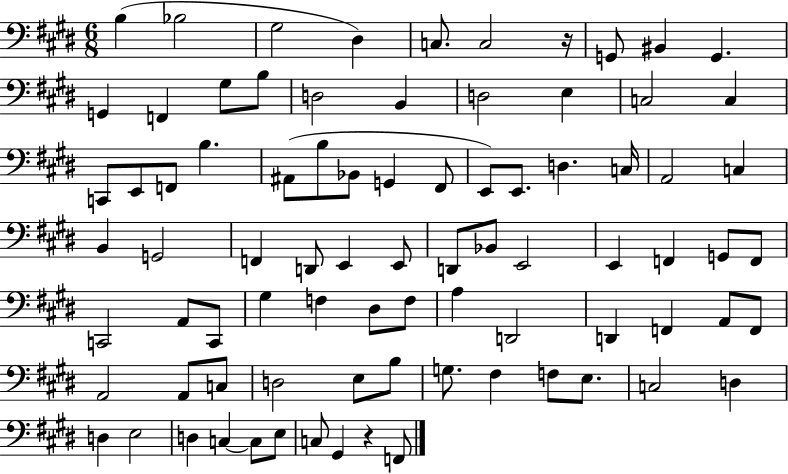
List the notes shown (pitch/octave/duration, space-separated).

B3/q Bb3/h G#3/h D#3/q C3/e. C3/h R/s G2/e B#2/q G2/q. G2/q F2/q G#3/e B3/e D3/h B2/q D3/h E3/q C3/h C3/q C2/e E2/e F2/e B3/q. A#2/e B3/e Bb2/e G2/q F#2/e E2/e E2/e. D3/q. C3/s A2/h C3/q B2/q G2/h F2/q D2/e E2/q E2/e D2/e Bb2/e E2/h E2/q F2/q G2/e F2/e C2/h A2/e C2/e G#3/q F3/q D#3/e F3/e A3/q D2/h D2/q F2/q A2/e F2/e A2/h A2/e C3/e D3/h E3/e B3/e G3/e. F#3/q F3/e E3/e. C3/h D3/q D3/q E3/h D3/q C3/q C3/e E3/e C3/e G#2/q R/q F2/e